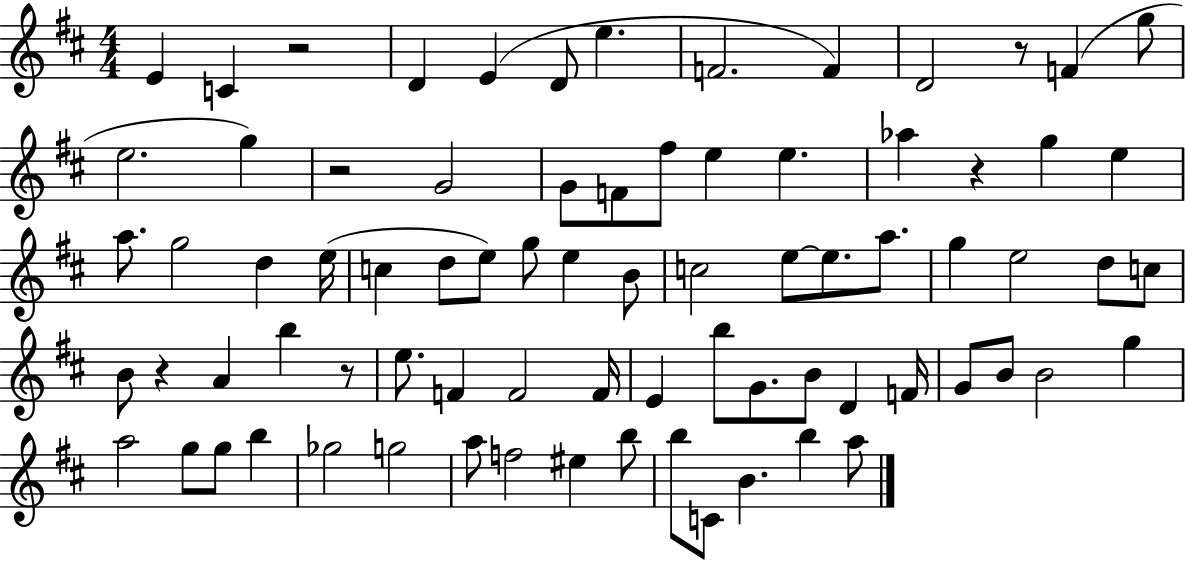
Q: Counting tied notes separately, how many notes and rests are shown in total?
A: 78